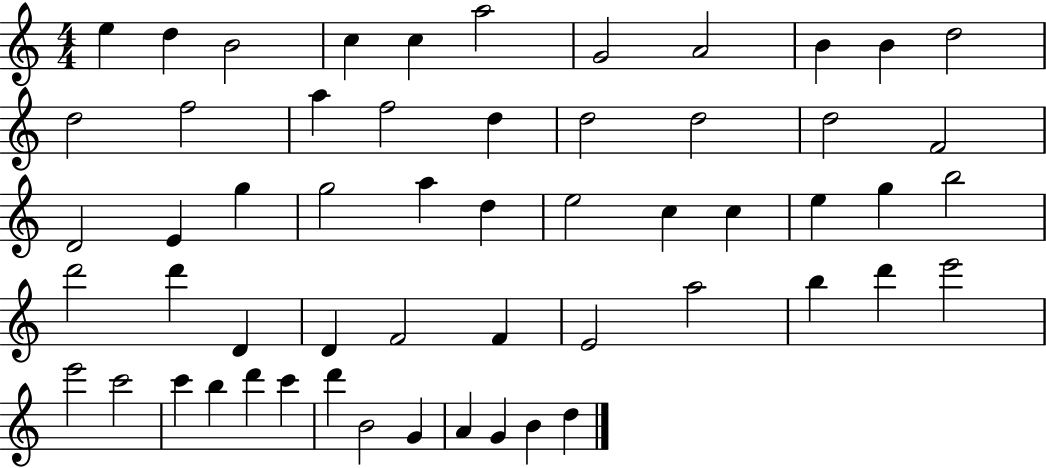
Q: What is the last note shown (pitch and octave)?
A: D5